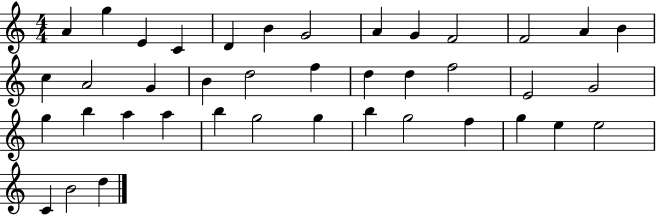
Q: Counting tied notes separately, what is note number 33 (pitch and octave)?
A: G5